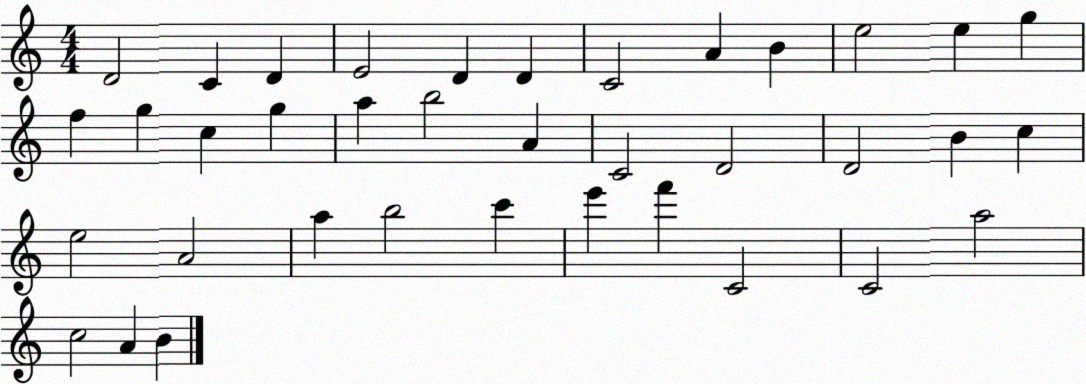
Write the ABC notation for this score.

X:1
T:
M:4/4
L:1/8
K:C
D4 C2 D2 | E4 D2 D2 | C4 A2 B2 | e4 e2 g2 |
f2 g2 c2 g2 | a2 b4 A2 | C4 D4 | D4 B2 c2 |
e4 A4 | a2 b4 c'2 | e'2 f'2 C4 | C4 a4 |
c4 A2 B2 |]